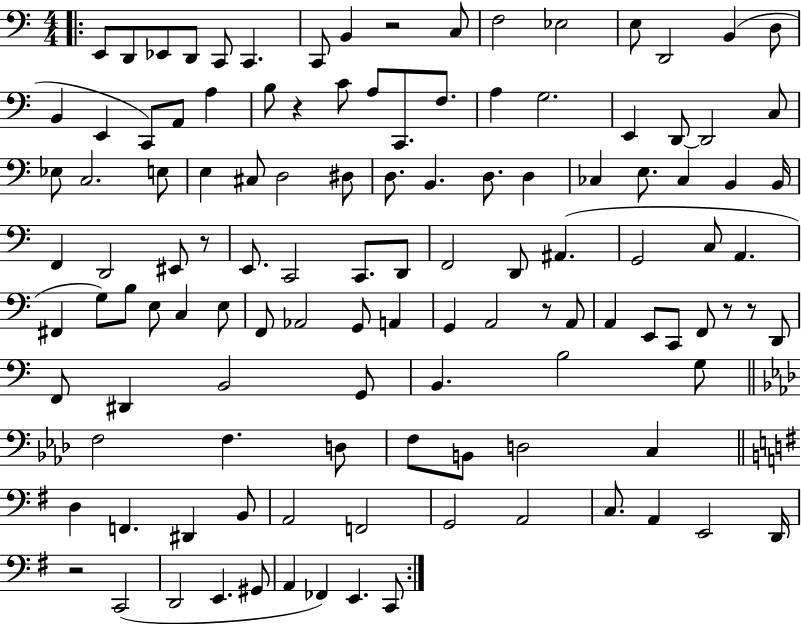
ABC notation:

X:1
T:
M:4/4
L:1/8
K:C clef=bass
|: E,, D,, _E,, D,, C,, C,,3 | C,, B,,2 z4 C, | F,4 _E,4 | E, D,,4 (B,,2 D, |
B,,2 E,,2 C,,) A,, A,2 | B, z2 C A, C,,3/2 F,3/2 | A,2 G,6 | E,,2 D,,- D,,4 C, |
_E, C,6 =E, | E,2 ^C, D,4 ^D, | D,3/2 B,,3 D,3/2 D,2 | _C,2 E,3/2 _C,2 B,,2 B,,/2 |
F,,2 D,,4 ^E,, z | E,,3/2 C,,4 C,,3/2 D,, | F,,4 D,, (^A,,3 | G,,4 C, A,,3 |
^F,,2 G,) B, E, C,2 E, | F,, _A,,4 G,, =A,,2 | G,,2 A,,4 z A,, | A,,2 E,, C,, F,, z z D,, |
F,, ^D,,2 B,,4 G,, | B,,3 B,4 G, ||
K:Ab clef=bass
F,4 F,3 =D, | F, =B,, =D,4 C,2 ||
K:G clef=bass
D,2 =F,,3 ^D,,2 B,, | A,,4 =F,,4 | G,,4 A,,4 | C,3/2 A,,2 E,,4 D,,/2 |
z4 (C,,4 | D,,4 E,,3 ^G,, | A,,2 _F,,2) E,,3 C,, :|